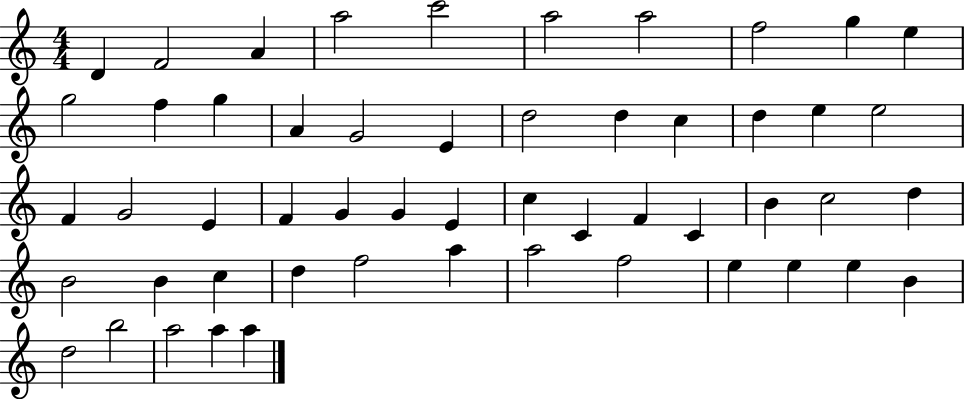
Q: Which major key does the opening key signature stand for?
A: C major